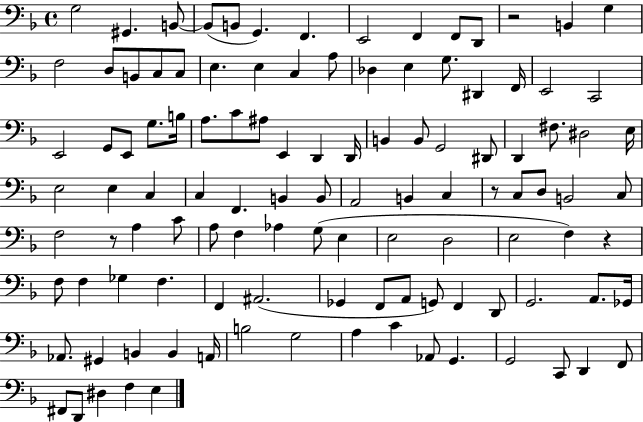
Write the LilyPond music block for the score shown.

{
  \clef bass
  \time 4/4
  \defaultTimeSignature
  \key f \major
  g2 gis,4. b,8~ | b,8( b,8 g,4.) f,4. | e,2 f,4 f,8 d,8 | r2 b,4 g4 | \break f2 d8 b,8 c8 c8 | e4. e4 c4 a8 | des4 e4 g8. dis,4 f,16 | e,2 c,2 | \break e,2 g,8 e,8 g8. b16 | a8. c'8 ais8 e,4 d,4 d,16 | b,4 b,8 g,2 dis,8 | d,4 fis8. dis2 e16 | \break e2 e4 c4 | c4 f,4. b,4 b,8 | a,2 b,4 c4 | r8 c8 d8 b,2 c8 | \break f2 r8 a4 c'8 | a8 f4 aes4 g8( e4 | e2 d2 | e2 f4) r4 | \break f8 f4 ges4 f4. | f,4 ais,2.( | ges,4 f,8 a,8 g,8) f,4 d,8 | g,2. a,8. ges,16 | \break aes,8. gis,4 b,4 b,4 a,16 | b2 g2 | a4 c'4 aes,8 g,4. | g,2 c,8 d,4 f,8 | \break fis,8 d,8 dis4 f4 e4 | \bar "|."
}